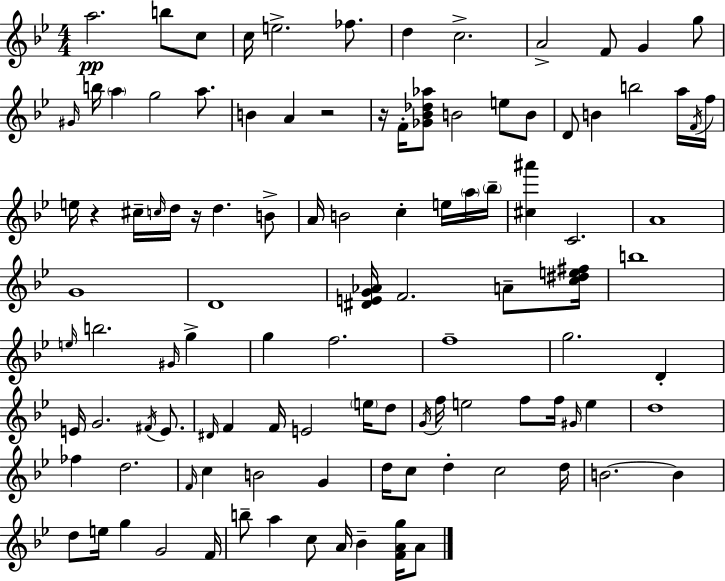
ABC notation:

X:1
T:
M:4/4
L:1/8
K:Bb
!pp!a6 =b c | c/2 !accent!=e6 _f3/2 | d2 !accent!c6 | !accent!A4 F G2 g |
{^G/2} =b/2 a2 =g4 a3/2 | =B2 A2 z4 | z/2 .F/2 [_GB_d_a] =B4 =e =B | D =B2 =b4 a/2 {/F/2} f/2 |
=e/2 z2 !tenuto!^c/2 {=c/2} d/2 z/2 d3 !accent!=B | A/2 =B4 .c2 =e/2 a/2 !tenuto!_b/2 | [^c^a']2 =C6 | A8 |
G8 | D8 | [^D=EG_A]/2 F6 !tenuto!=A [c^d=e^f]/2 | =b8 |
{=e/2} =b6 {^G/2} !accent!=g2 | g2 f6 | !tenuto!f8 | g6 .D2 |
=E/2 G6 {/^F/2} =E3/2 | {^D/2} F2 F/2 =E4 =e/2 =d | {/G/2} f/2 =e4 f f/2 {^G/2} =e2 | d8 |
_f2 d6 | {F/2} c2 =B4 G2 | d/2 c .d2 c4 d/2 | =B6- =B2 |
d =e/2 g2 G4 F/2 | !tenuto!=b a2 c A/2 !tenuto!_B2 [FAg]/2 A |]